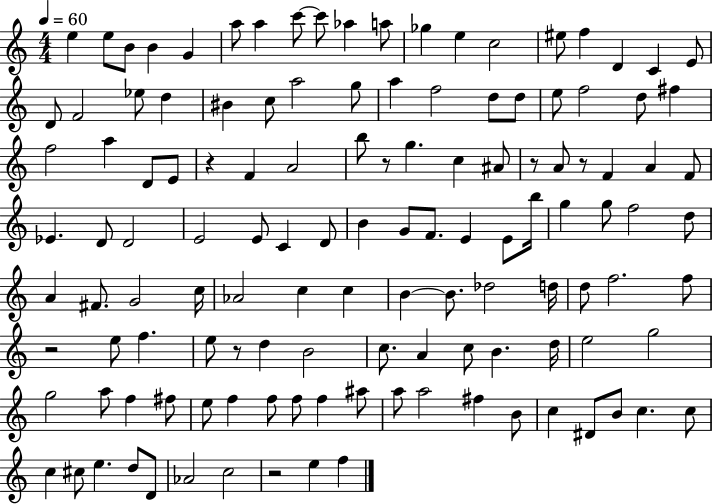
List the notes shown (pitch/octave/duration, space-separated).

E5/q E5/e B4/e B4/q G4/q A5/e A5/q C6/e C6/e Ab5/q A5/e Gb5/q E5/q C5/h E#5/e F5/q D4/q C4/q E4/e D4/e F4/h Eb5/e D5/q B#4/q C5/e A5/h G5/e A5/q F5/h D5/e D5/e E5/e F5/h D5/e F#5/q F5/h A5/q D4/e E4/e R/q F4/q A4/h B5/e R/e G5/q. C5/q A#4/e R/e A4/e R/e F4/q A4/q F4/e Eb4/q. D4/e D4/h E4/h E4/e C4/q D4/e B4/q G4/e F4/e. E4/q E4/e B5/s G5/q G5/e F5/h D5/e A4/q F#4/e. G4/h C5/s Ab4/h C5/q C5/q B4/q B4/e. Db5/h D5/s D5/e F5/h. F5/e R/h E5/e F5/q. E5/e R/e D5/q B4/h C5/e. A4/q C5/e B4/q. D5/s E5/h G5/h G5/h A5/e F5/q F#5/e E5/e F5/q F5/e F5/e F5/q A#5/e A5/e A5/h F#5/q B4/e C5/q D#4/e B4/e C5/q. C5/e C5/q C#5/e E5/q. D5/e D4/e Ab4/h C5/h R/h E5/q F5/q